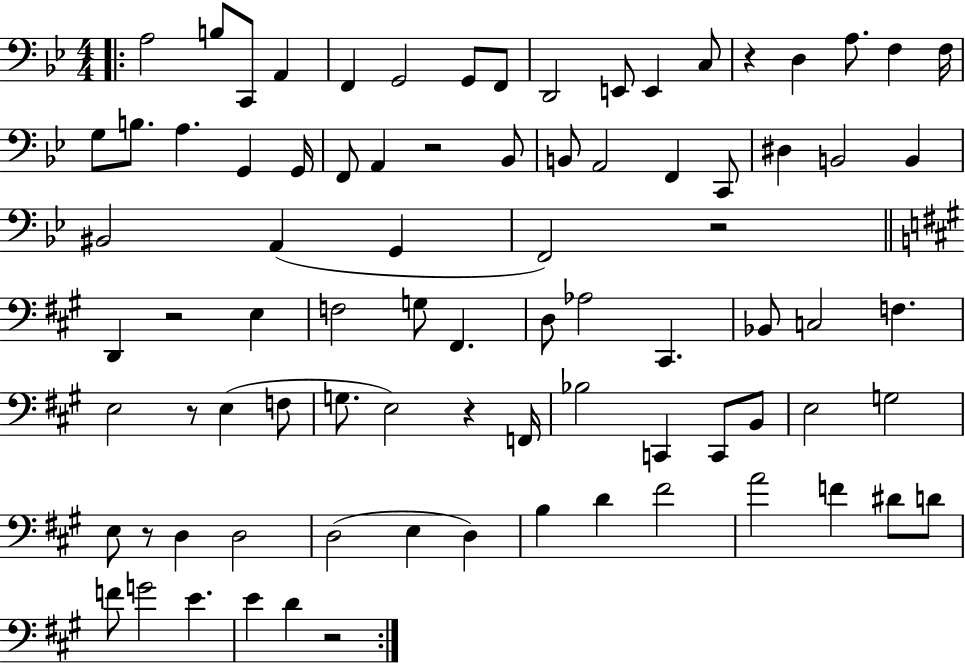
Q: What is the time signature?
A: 4/4